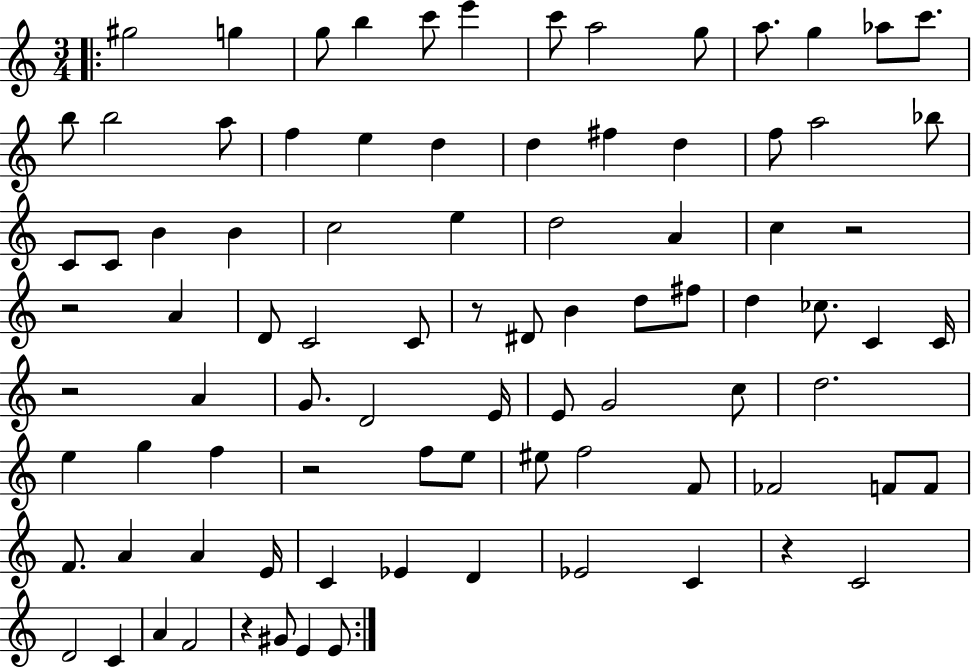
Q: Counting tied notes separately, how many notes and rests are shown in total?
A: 89